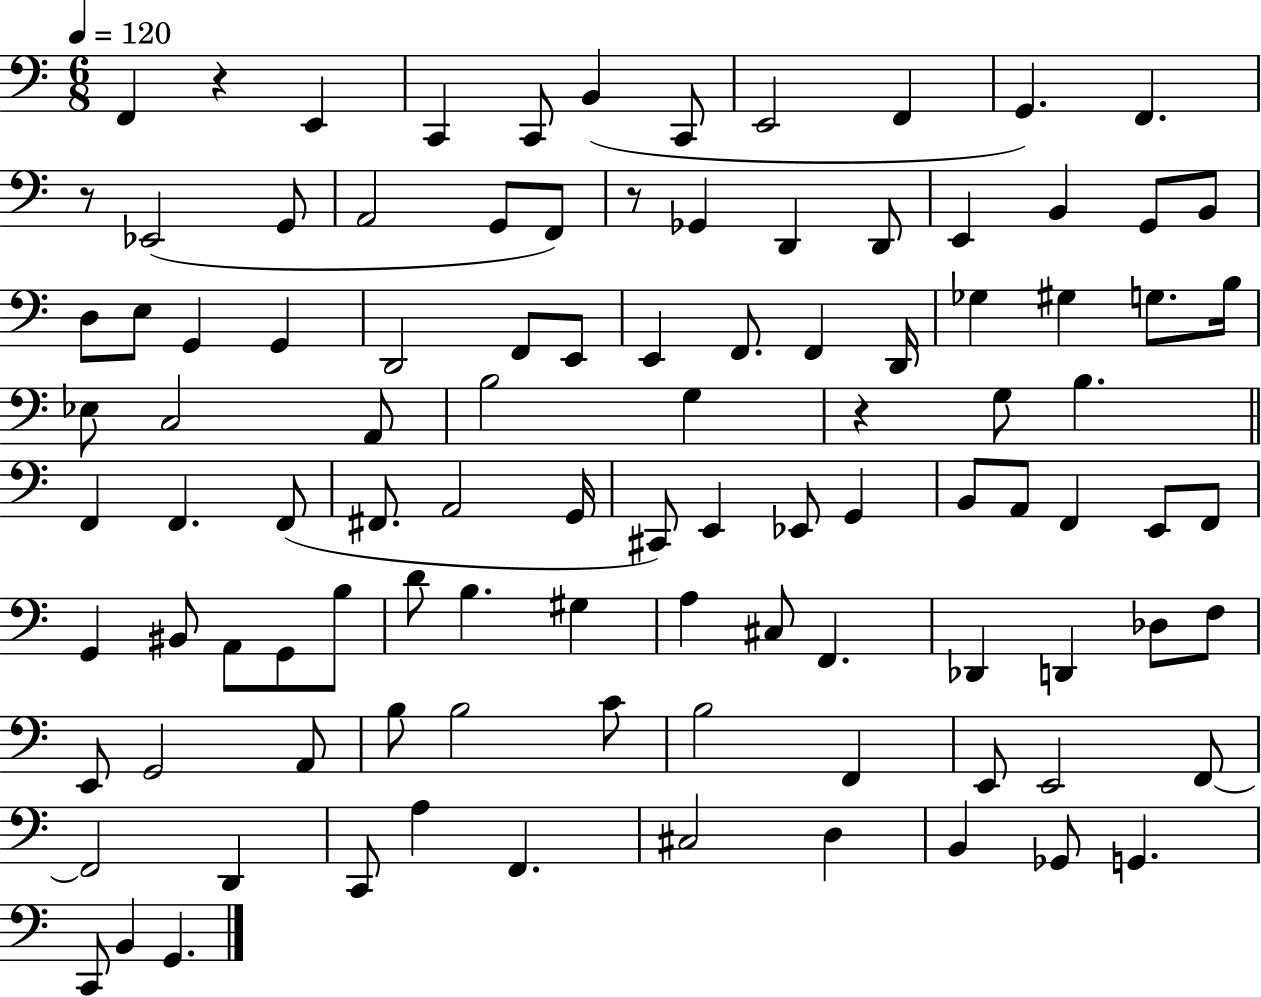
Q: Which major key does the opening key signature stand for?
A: C major